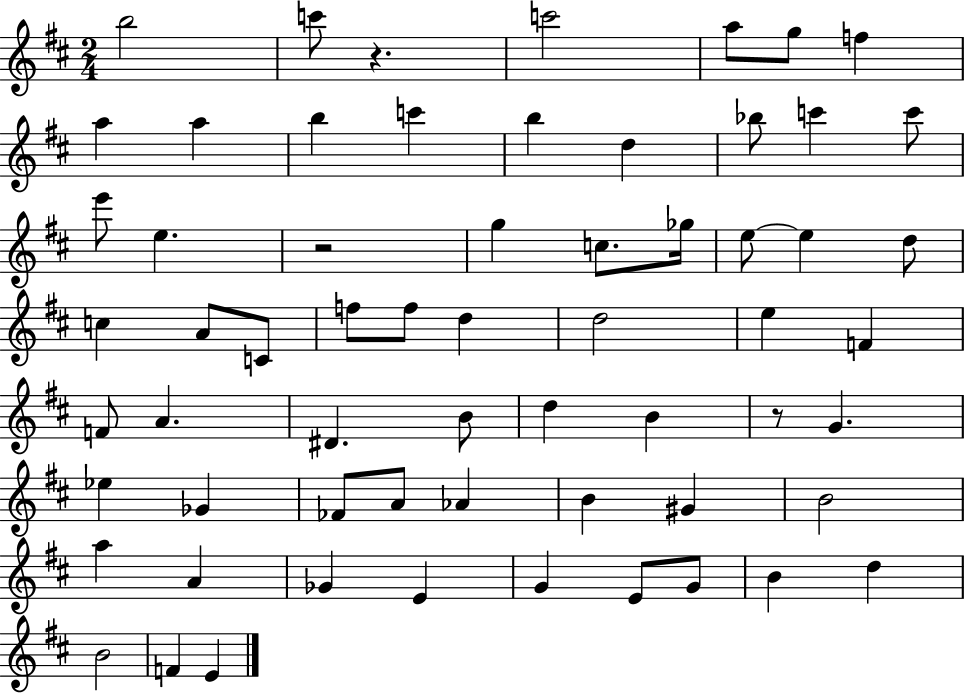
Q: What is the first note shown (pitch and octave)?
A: B5